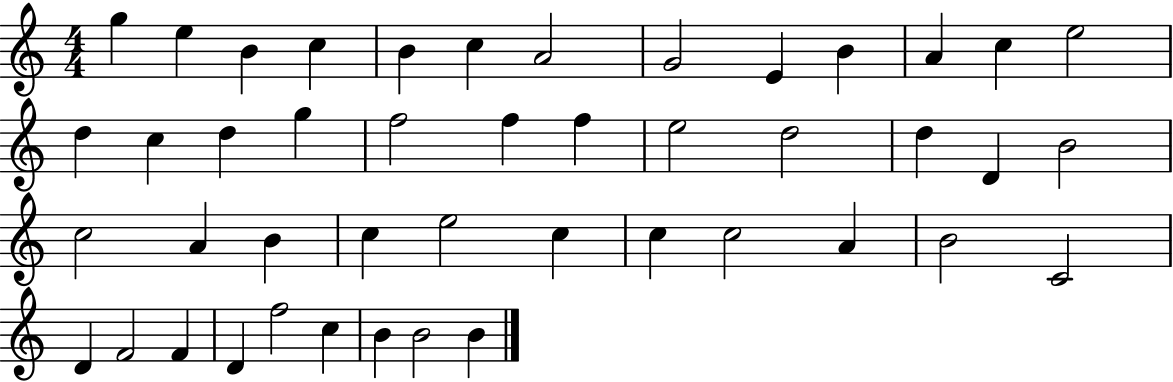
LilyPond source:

{
  \clef treble
  \numericTimeSignature
  \time 4/4
  \key c \major
  g''4 e''4 b'4 c''4 | b'4 c''4 a'2 | g'2 e'4 b'4 | a'4 c''4 e''2 | \break d''4 c''4 d''4 g''4 | f''2 f''4 f''4 | e''2 d''2 | d''4 d'4 b'2 | \break c''2 a'4 b'4 | c''4 e''2 c''4 | c''4 c''2 a'4 | b'2 c'2 | \break d'4 f'2 f'4 | d'4 f''2 c''4 | b'4 b'2 b'4 | \bar "|."
}